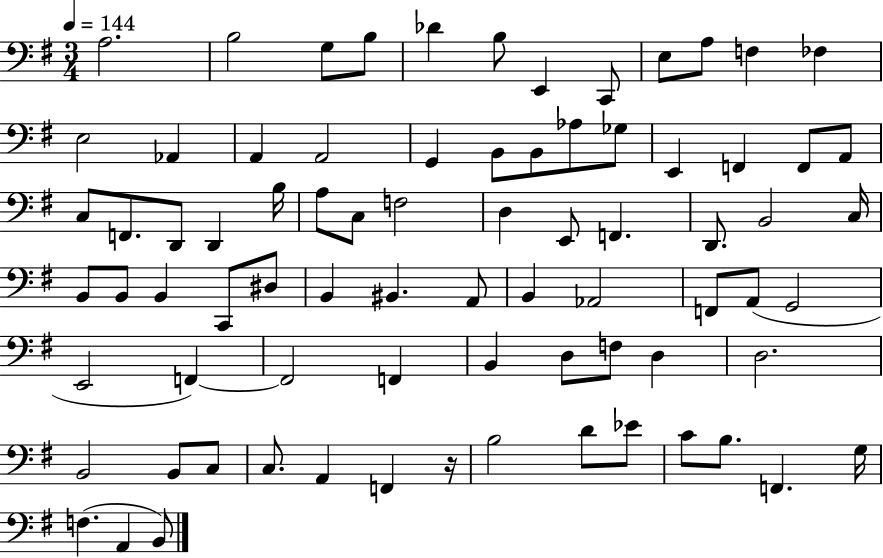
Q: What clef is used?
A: bass